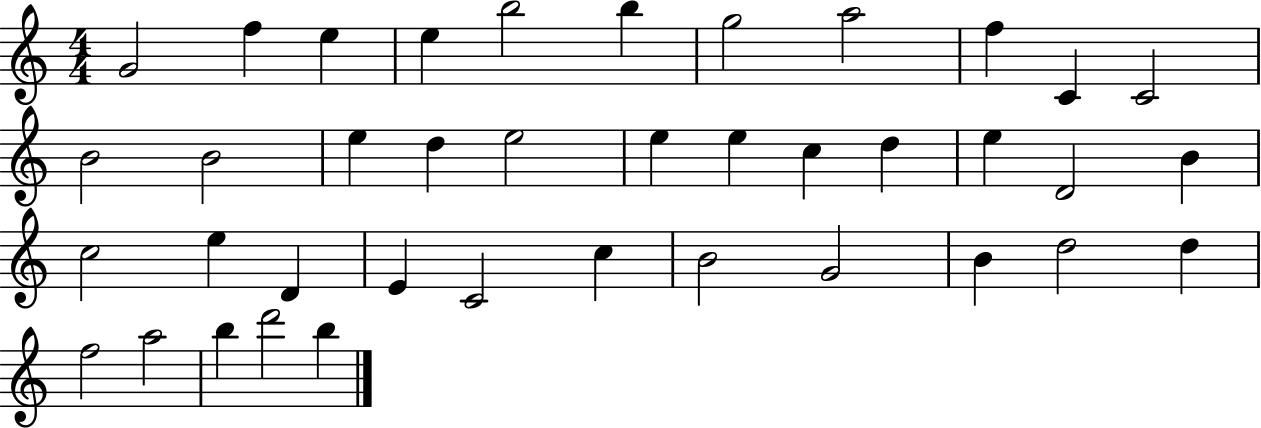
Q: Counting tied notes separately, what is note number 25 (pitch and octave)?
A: E5